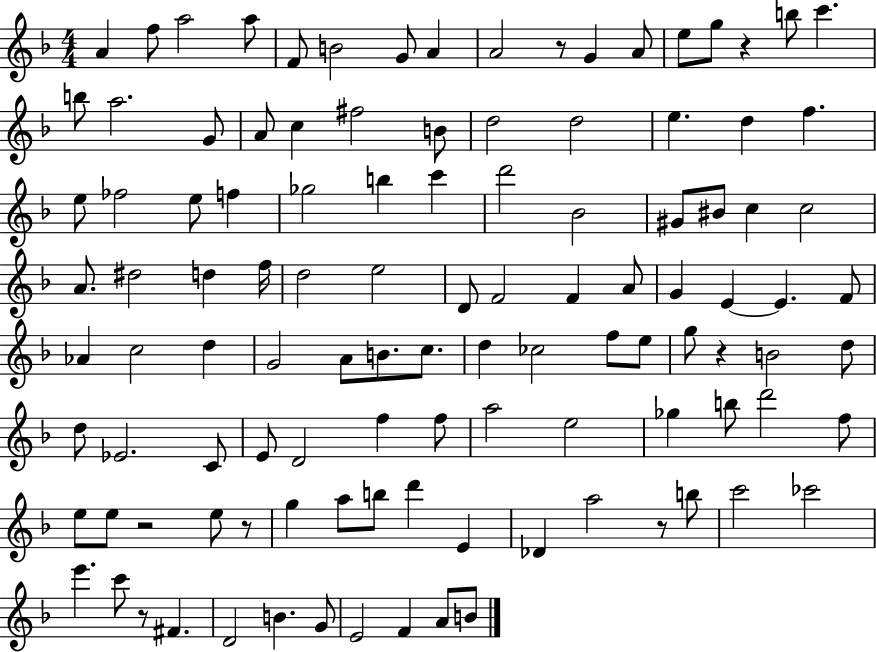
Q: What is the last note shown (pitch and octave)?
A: B4